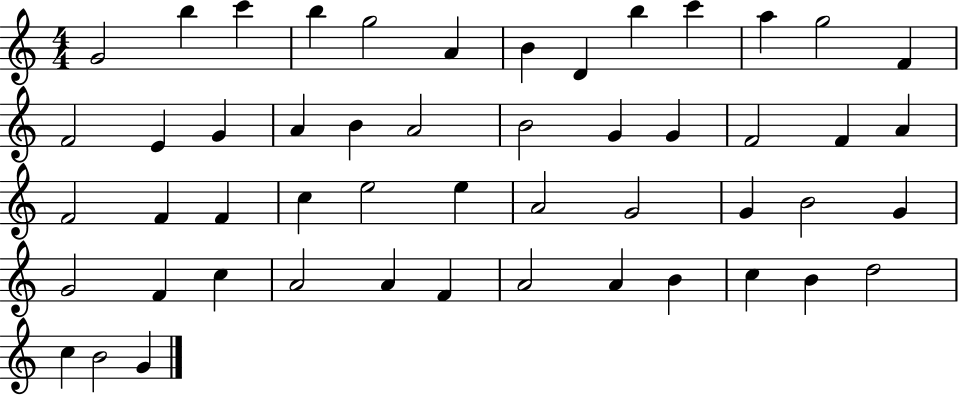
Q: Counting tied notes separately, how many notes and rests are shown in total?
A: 51